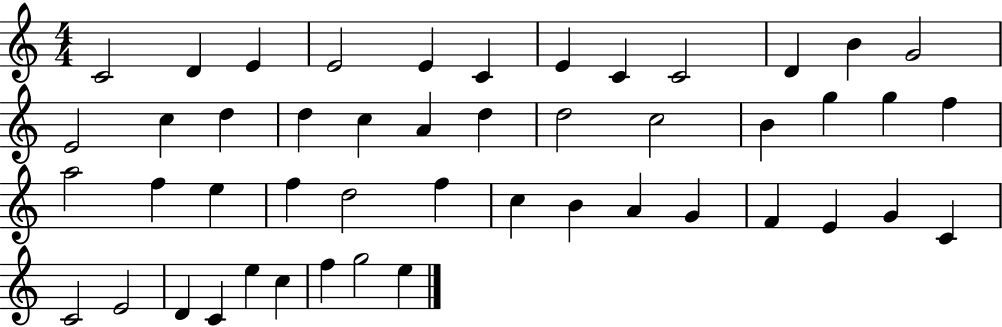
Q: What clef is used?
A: treble